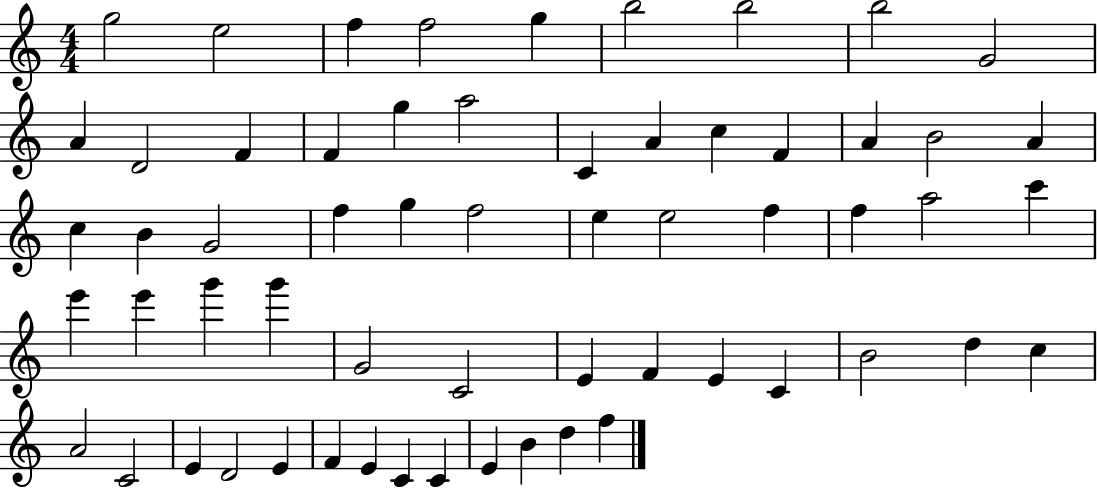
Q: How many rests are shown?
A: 0